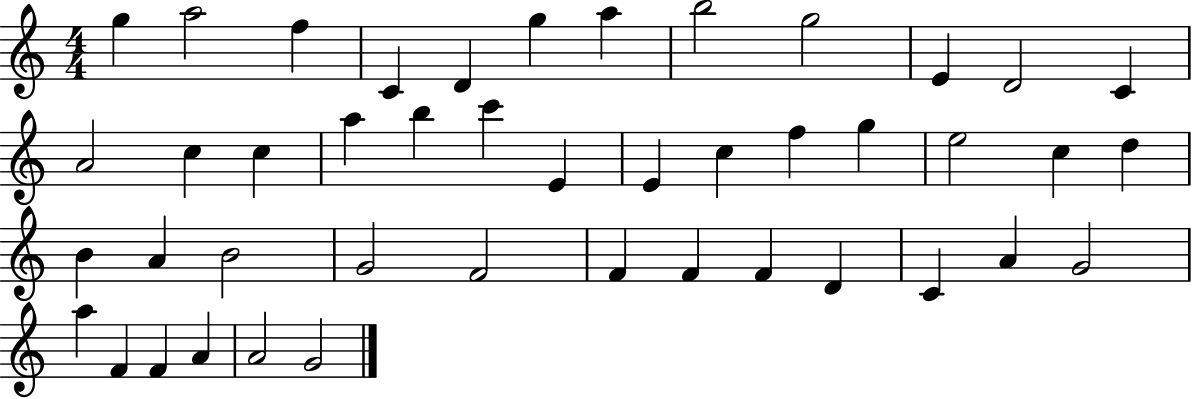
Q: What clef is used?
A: treble